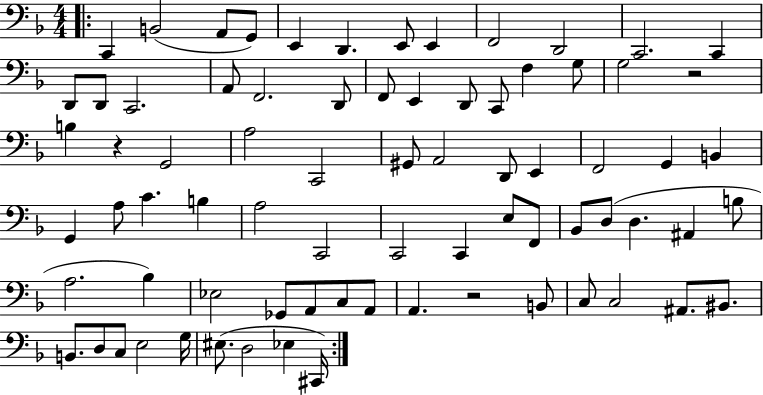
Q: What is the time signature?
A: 4/4